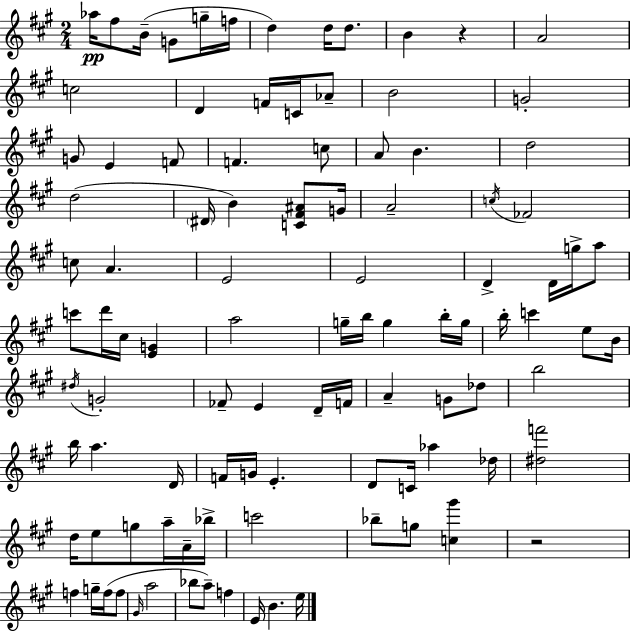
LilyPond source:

{
  \clef treble
  \numericTimeSignature
  \time 2/4
  \key a \major
  aes''16\pp fis''8 b'16--( g'8 g''16-- f''16 | d''4) d''16 d''8. | b'4 r4 | a'2 | \break c''2 | d'4 f'16 c'16 aes'8-- | b'2 | g'2-. | \break g'8 e'4 f'8 | f'4. c''8 | a'8 b'4. | d''2 | \break d''2( | \parenthesize dis'16 b'4) <c' fis' ais'>8 g'16 | a'2-- | \acciaccatura { c''16 } fes'2 | \break c''8 a'4. | e'2 | e'2 | d'4-> d'16 g''16-> a''8 | \break c'''8 d'''16 cis''16 <e' g'>4 | a''2 | g''16-- b''16 g''4 b''16-. g''16 | b''16-. c'''4 e''8 b'16 | \break \acciaccatura { dis''16 } g'2-. | fes'8-- e'4 d'16-- f'16 | a'4-- g'8 des''8 | b''2 | \break b''16 a''4. d'16 | f'16 g'16 e'4.-. | d'8 c'16 aes''4 des''16 | <dis'' f'''>2 | \break d''16 e''8 g''8 a''16-- a'16-- bes''16-> | c'''2 | bes''8-- g''8 <c'' gis'''>4 | r2 | \break f''4 g''16-- f''16( f''8 | \grace { gis'16 } a''2 | bes''8 a''8--) f''4 | e'16 b'4. e''16 | \break \bar "|."
}